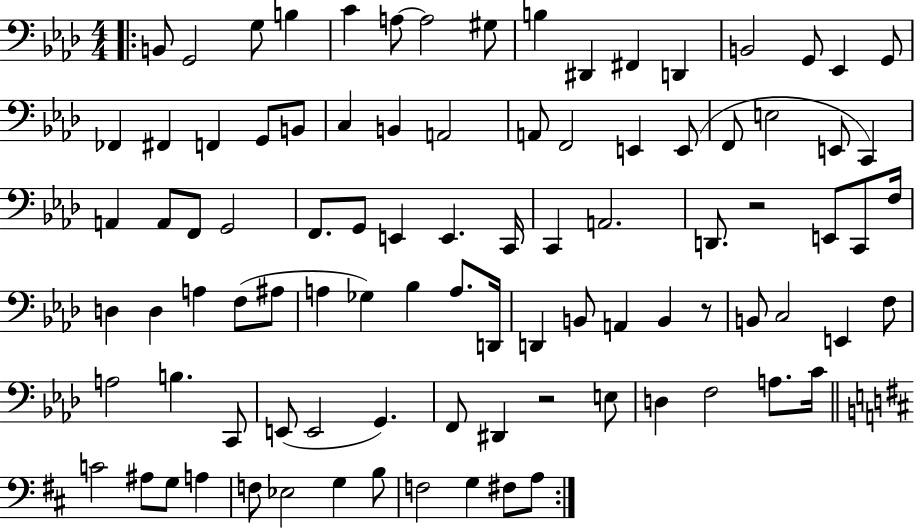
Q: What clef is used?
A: bass